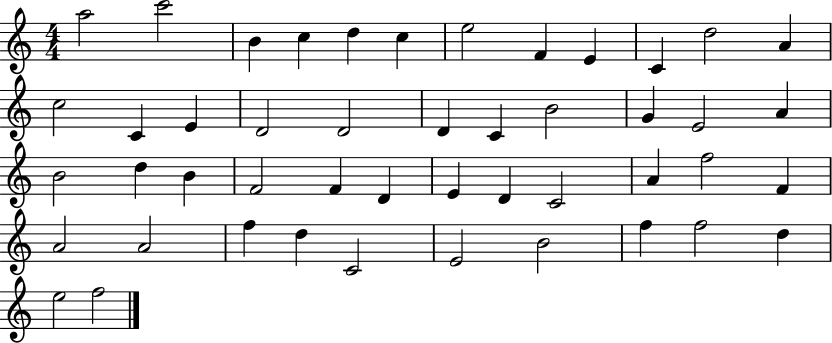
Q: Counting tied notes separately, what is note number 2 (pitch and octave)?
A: C6